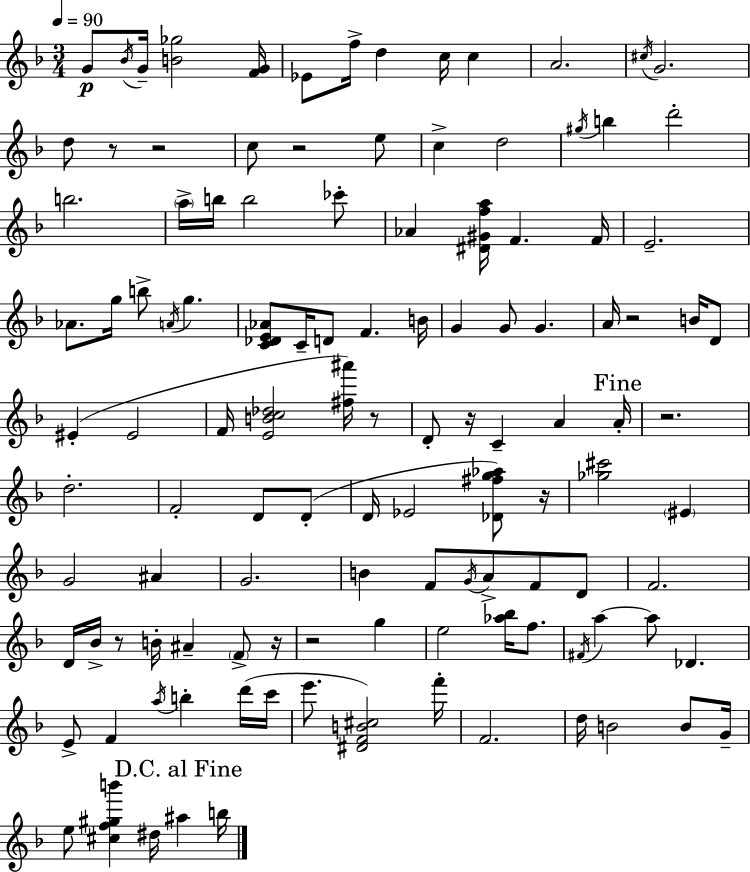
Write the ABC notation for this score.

X:1
T:
M:3/4
L:1/8
Q:1/4=90
K:Dm
!p!G {/B/2} !tenuto!G/2 [=B_g]4 [F=G]/2 | _E !accent!f/2 d2 c/2 c2 | A6 | {/^c/2} G6 |
d z z4 | c z4 e | !accent!c2 d4 | {/^g/2} =b2 .d'4 |
=b6 | !accent!a/2 =b/2 =b4 ._c' | _A2 [^D^Gf=a]/2 F3 F/2 | !tenuto!E6 |
_A3/2 g/2 !accent!=b {/=A/2} g3 | [C_DE_A] !tenuto!C/2 =D F3 =B/2 | G2 G G3 | A/2 z4 =B/2 D |
(.^E2 ^E4 | F/2 [E=Bc_d]4 [^f^a']/2) z | .D z/2 !tenuto!C2 A2 .A/2 "^Fine"| z6 |
.d6 | .F4 D (.D | D/2 _E4 [_D^fg_a]) z/2 | [_g^c']4 ^E2 |
G4 ^A2 | G6 | =B2 F {/G/2} !accent!A F D | F6 |
D/2 !accent!B/2 z .=B/2 !tenuto!^A2 !accent!F z/2 | z4 g2 | e4 [_ab]/2 f3/2 | {/^F/2} a2- a _D3 |
!accent!E F2 {/a/2} .=b2 (d'/2 c'/2 | e'3/2 [^DF=B^c]4) .f'/2 | F6 | d/2 =B4 =B !tenuto!G/2 |
e [^cf^g=b']2 ^d/2 ^a2 =b/2 "^D.C. al Fine"|]